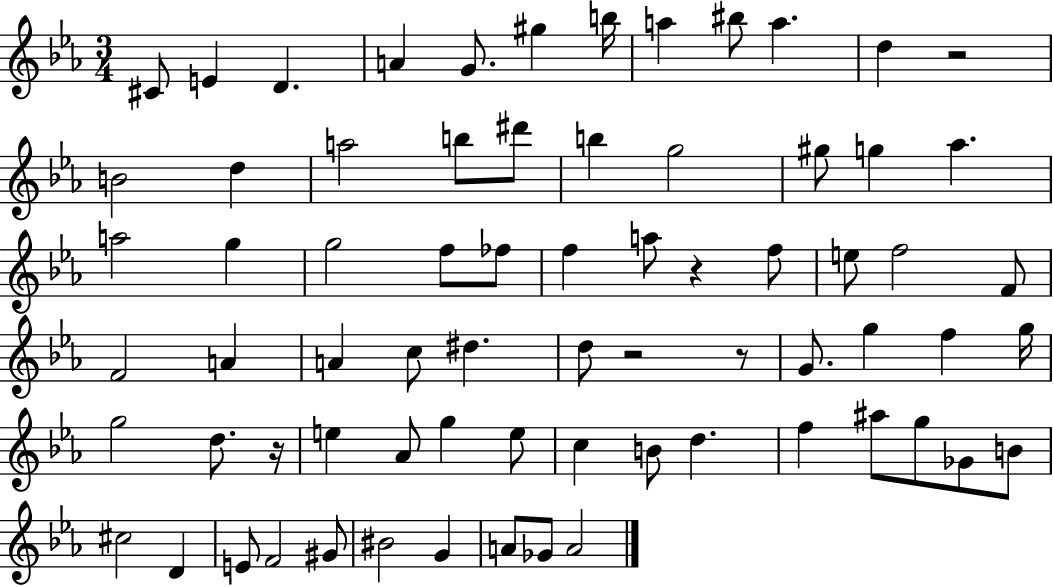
X:1
T:
M:3/4
L:1/8
K:Eb
^C =E2 D3 | =A2 G3/2 ^g2 =b/2 | =a2 ^b =a3 | d2 z4 |
=B4 d2 | =a4 =b ^d' | =b2 g4 | ^g =g2 a3 |
=a4 g2 | g4 f _f | f2 =a z2 f | =e f4 F |
F4 =A2 | =A2 c ^d3 | d z4 z | G3/2 g2 f2 g/2 |
g4 d3/2 z/2 | =e2 A g2 =e | c2 =B d3 | f2 ^a g _G =B |
^c4 D2 | =E F4 ^G | ^B4 G2 | =A _G =A4 |]